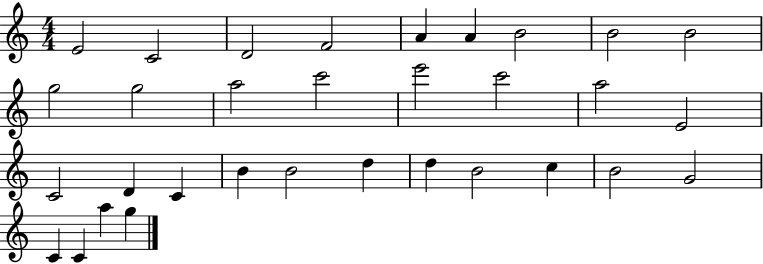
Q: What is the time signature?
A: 4/4